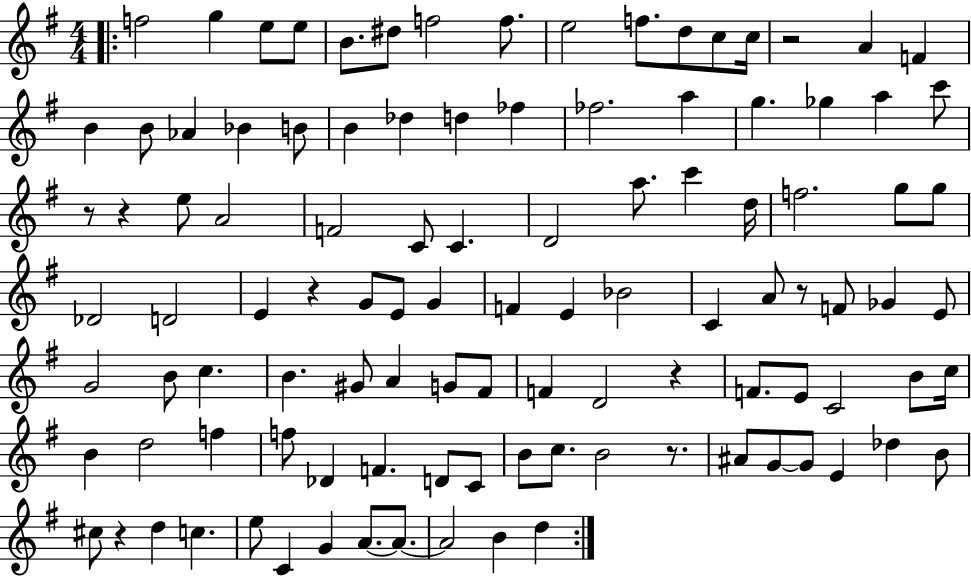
F5/h G5/q E5/e E5/e B4/e. D#5/e F5/h F5/e. E5/h F5/e. D5/e C5/e C5/s R/h A4/q F4/q B4/q B4/e Ab4/q Bb4/q B4/e B4/q Db5/q D5/q Fb5/q Fb5/h. A5/q G5/q. Gb5/q A5/q C6/e R/e R/q E5/e A4/h F4/h C4/e C4/q. D4/h A5/e. C6/q D5/s F5/h. G5/e G5/e Db4/h D4/h E4/q R/q G4/e E4/e G4/q F4/q E4/q Bb4/h C4/q A4/e R/e F4/e Gb4/q E4/e G4/h B4/e C5/q. B4/q. G#4/e A4/q G4/e F#4/e F4/q D4/h R/q F4/e. E4/e C4/h B4/e C5/s B4/q D5/h F5/q F5/e Db4/q F4/q. D4/e C4/e B4/e C5/e. B4/h R/e. A#4/e G4/e G4/e E4/q Db5/q B4/e C#5/e R/q D5/q C5/q. E5/e C4/q G4/q A4/e. A4/e. A4/h B4/q D5/q